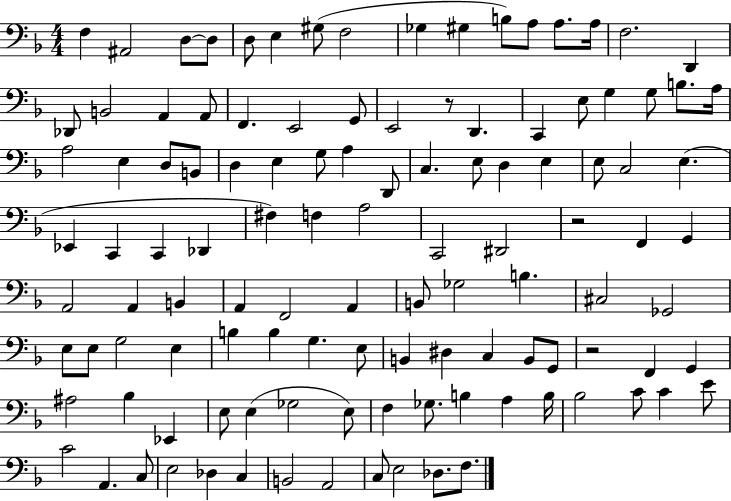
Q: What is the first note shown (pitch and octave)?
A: F3